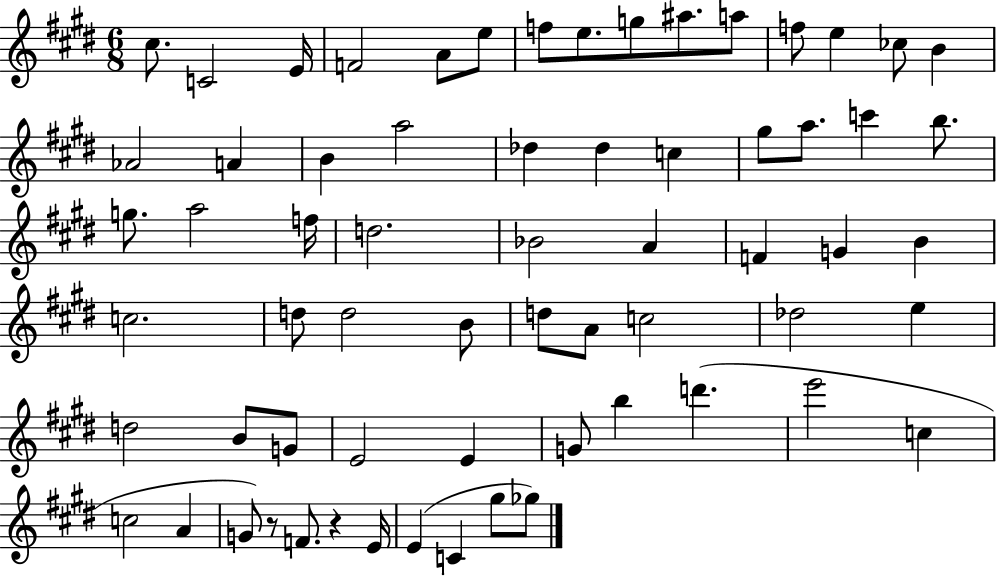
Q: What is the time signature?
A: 6/8